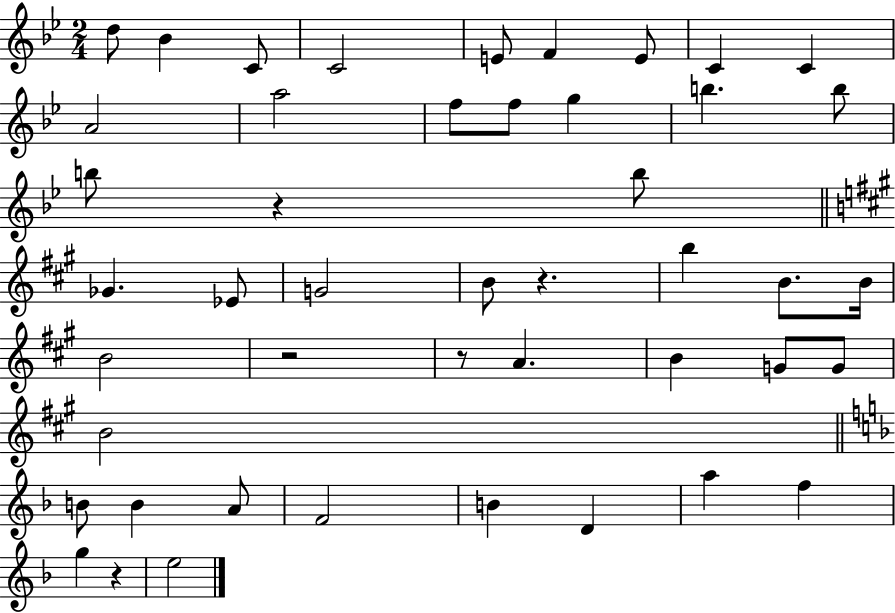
X:1
T:
M:2/4
L:1/8
K:Bb
d B2 C | C4 | =E F2 =E | C2 C2 |
A4 | a4 | f f g2 | =b3 =b |
=b z2 =b ||
K:A
_G3 _E | =G4 | B z3 | b2 B3/2 B/2 |
B4 | z4 | z A3 | B2 =G =G |
B4 ||
K:Dm
=B =B2 A | F4 | =B2 D2 | a2 f2 |
g2 z2 | e4 |]